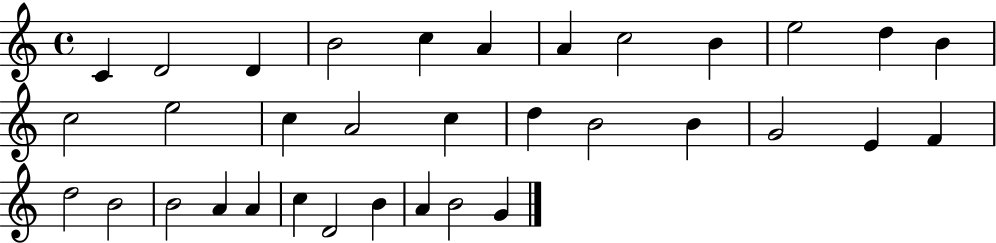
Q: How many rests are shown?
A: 0